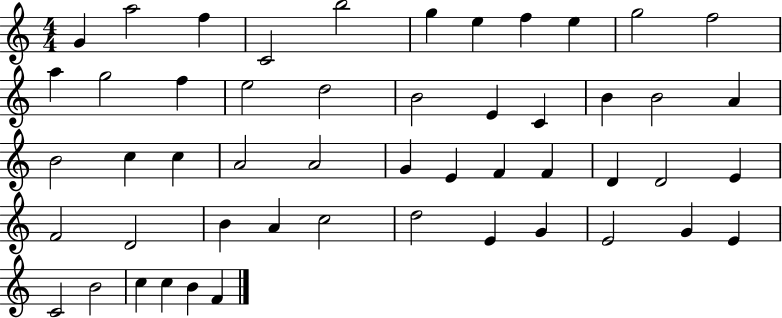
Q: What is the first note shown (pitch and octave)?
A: G4